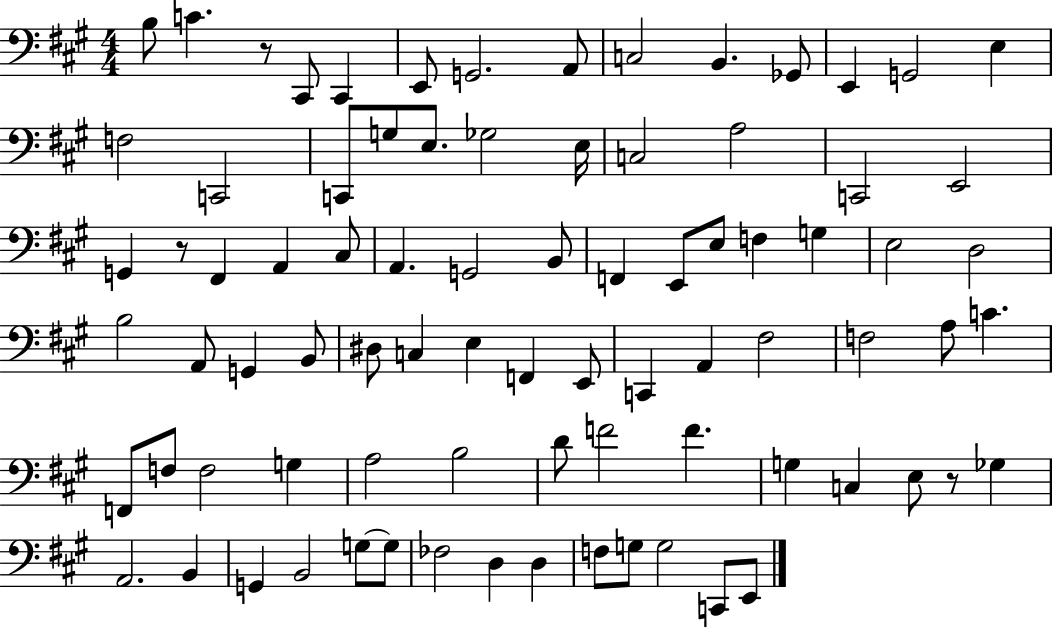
B3/e C4/q. R/e C#2/e C#2/q E2/e G2/h. A2/e C3/h B2/q. Gb2/e E2/q G2/h E3/q F3/h C2/h C2/e G3/e E3/e. Gb3/h E3/s C3/h A3/h C2/h E2/h G2/q R/e F#2/q A2/q C#3/e A2/q. G2/h B2/e F2/q E2/e E3/e F3/q G3/q E3/h D3/h B3/h A2/e G2/q B2/e D#3/e C3/q E3/q F2/q E2/e C2/q A2/q F#3/h F3/h A3/e C4/q. F2/e F3/e F3/h G3/q A3/h B3/h D4/e F4/h F4/q. G3/q C3/q E3/e R/e Gb3/q A2/h. B2/q G2/q B2/h G3/e G3/e Fb3/h D3/q D3/q F3/e G3/e G3/h C2/e E2/e